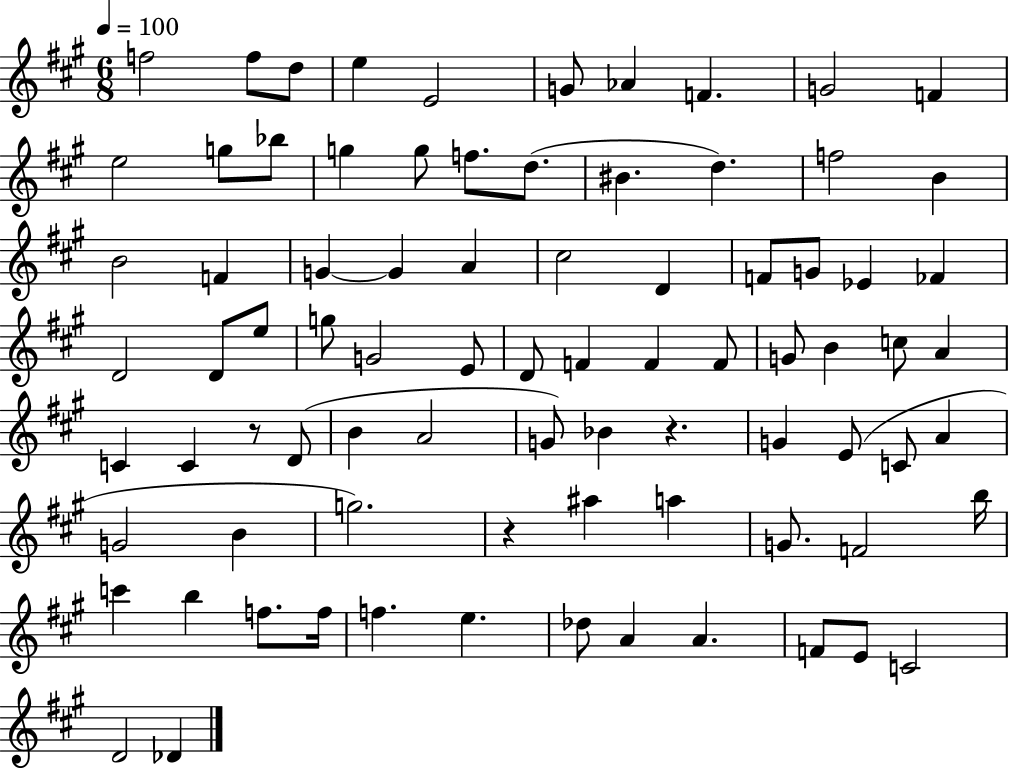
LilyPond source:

{
  \clef treble
  \numericTimeSignature
  \time 6/8
  \key a \major
  \tempo 4 = 100
  f''2 f''8 d''8 | e''4 e'2 | g'8 aes'4 f'4. | g'2 f'4 | \break e''2 g''8 bes''8 | g''4 g''8 f''8. d''8.( | bis'4. d''4.) | f''2 b'4 | \break b'2 f'4 | g'4~ g'4 a'4 | cis''2 d'4 | f'8 g'8 ees'4 fes'4 | \break d'2 d'8 e''8 | g''8 g'2 e'8 | d'8 f'4 f'4 f'8 | g'8 b'4 c''8 a'4 | \break c'4 c'4 r8 d'8( | b'4 a'2 | g'8) bes'4 r4. | g'4 e'8( c'8 a'4 | \break g'2 b'4 | g''2.) | r4 ais''4 a''4 | g'8. f'2 b''16 | \break c'''4 b''4 f''8. f''16 | f''4. e''4. | des''8 a'4 a'4. | f'8 e'8 c'2 | \break d'2 des'4 | \bar "|."
}